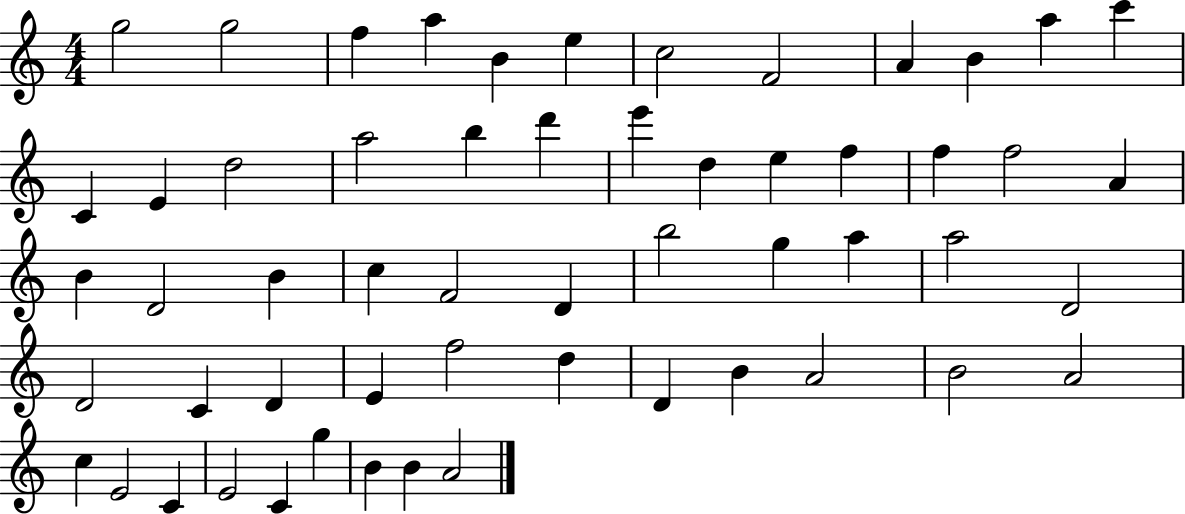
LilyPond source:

{
  \clef treble
  \numericTimeSignature
  \time 4/4
  \key c \major
  g''2 g''2 | f''4 a''4 b'4 e''4 | c''2 f'2 | a'4 b'4 a''4 c'''4 | \break c'4 e'4 d''2 | a''2 b''4 d'''4 | e'''4 d''4 e''4 f''4 | f''4 f''2 a'4 | \break b'4 d'2 b'4 | c''4 f'2 d'4 | b''2 g''4 a''4 | a''2 d'2 | \break d'2 c'4 d'4 | e'4 f''2 d''4 | d'4 b'4 a'2 | b'2 a'2 | \break c''4 e'2 c'4 | e'2 c'4 g''4 | b'4 b'4 a'2 | \bar "|."
}